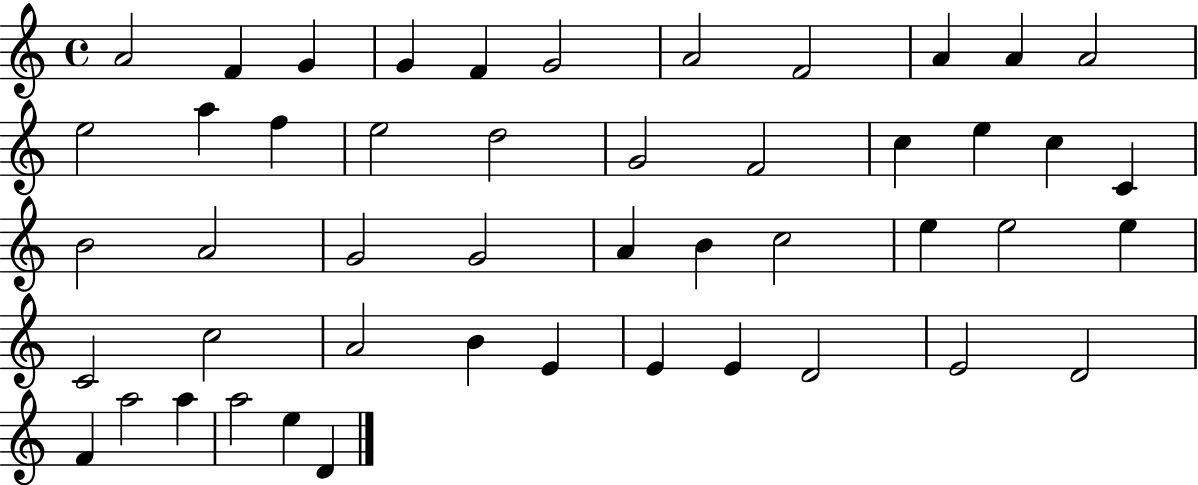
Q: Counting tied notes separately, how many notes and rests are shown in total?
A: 48